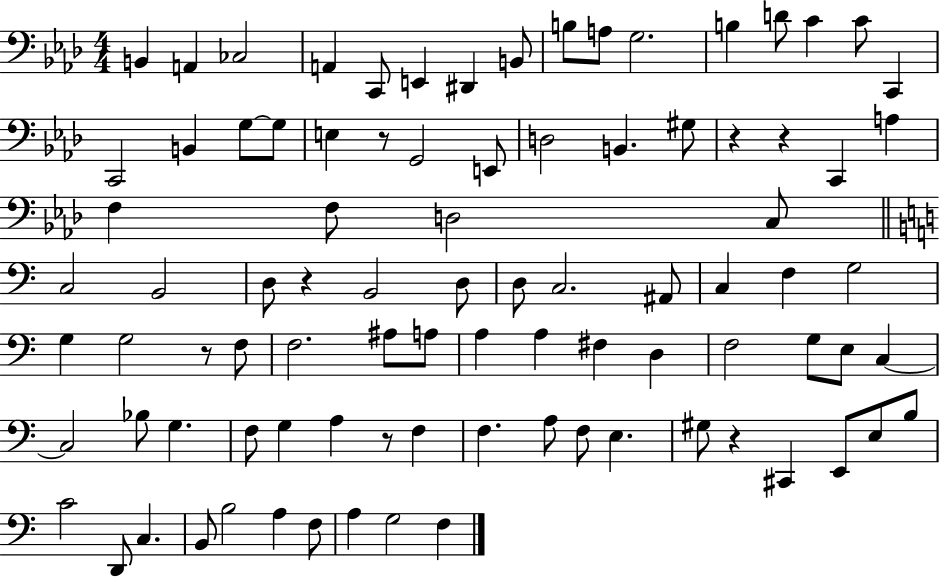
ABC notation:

X:1
T:
M:4/4
L:1/8
K:Ab clef=bass
=B,,2 =A,,2 _C,4 | =A,,2 C,, =E,,2 ^D,,2 =B,, | =B, =A, G,6 | =B,2 =D C2 C C,,2 |
C,,4 =B,,2 G,- G, | =E,2 z G,,4 =E,, | =D,4 =B,,3 ^G, | z2 z2 C,,2 =A,2 |
F,2 F, =D,4 C, ||
K:Am clef=bass
C,4 B,,4 | D, z2 B,,4 D, | D, C,6 ^A,, | C,2 F,2 G,4 |
G,2 G,4 z F, | F,6 ^A, =A, | A,2 A,2 ^F,2 D,2 | F,4 G, E, C,2- |
C,4 _B, G,3 | F, G,2 A,2 z F,2 | F,3 A, F, E,3 | ^G, z2 ^C,,2 E,, E, B, |
C4 D,, C,3 | B,, B,4 A,2 F, | A,2 G,4 F,2 |]